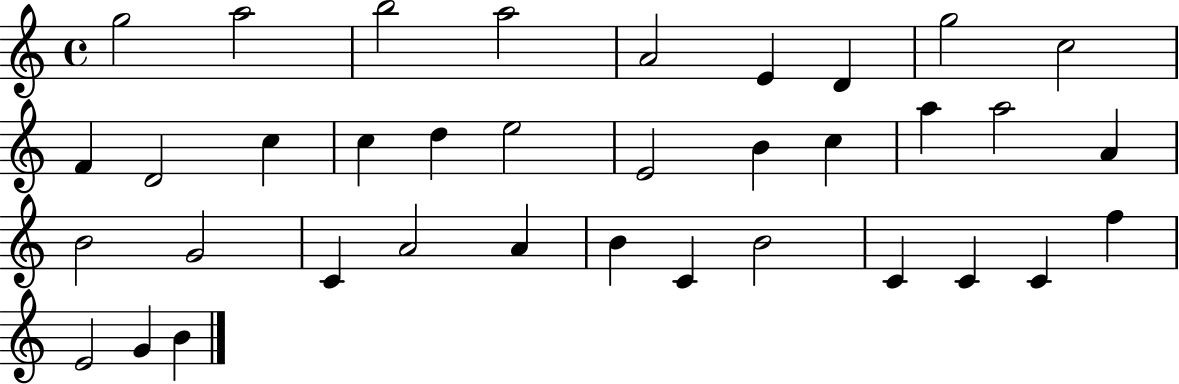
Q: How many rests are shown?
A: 0